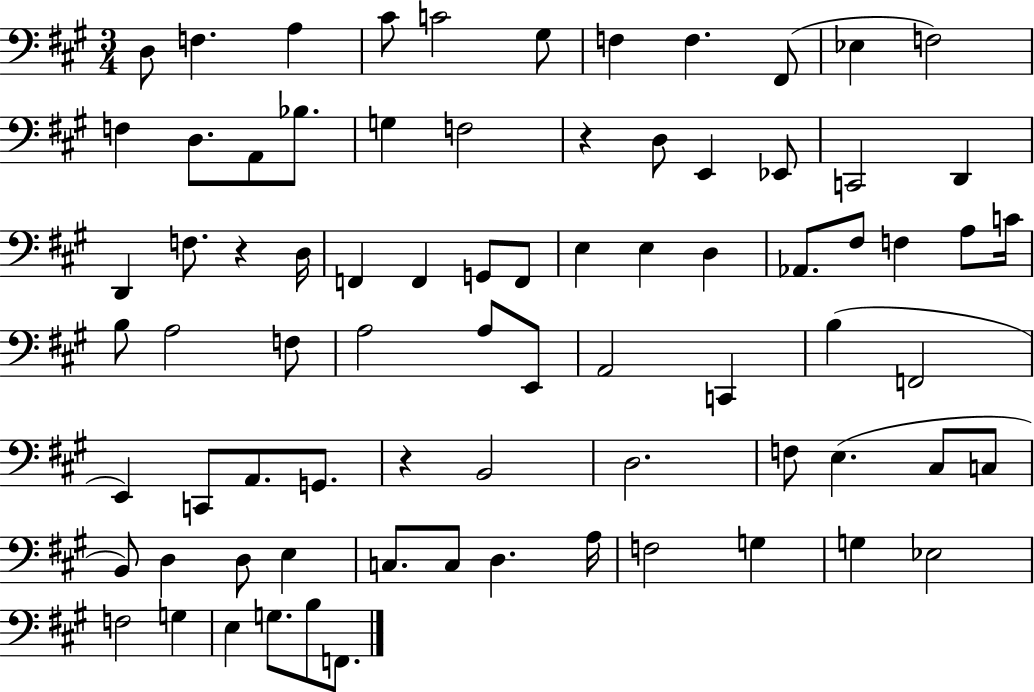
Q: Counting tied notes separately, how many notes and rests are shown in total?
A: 78